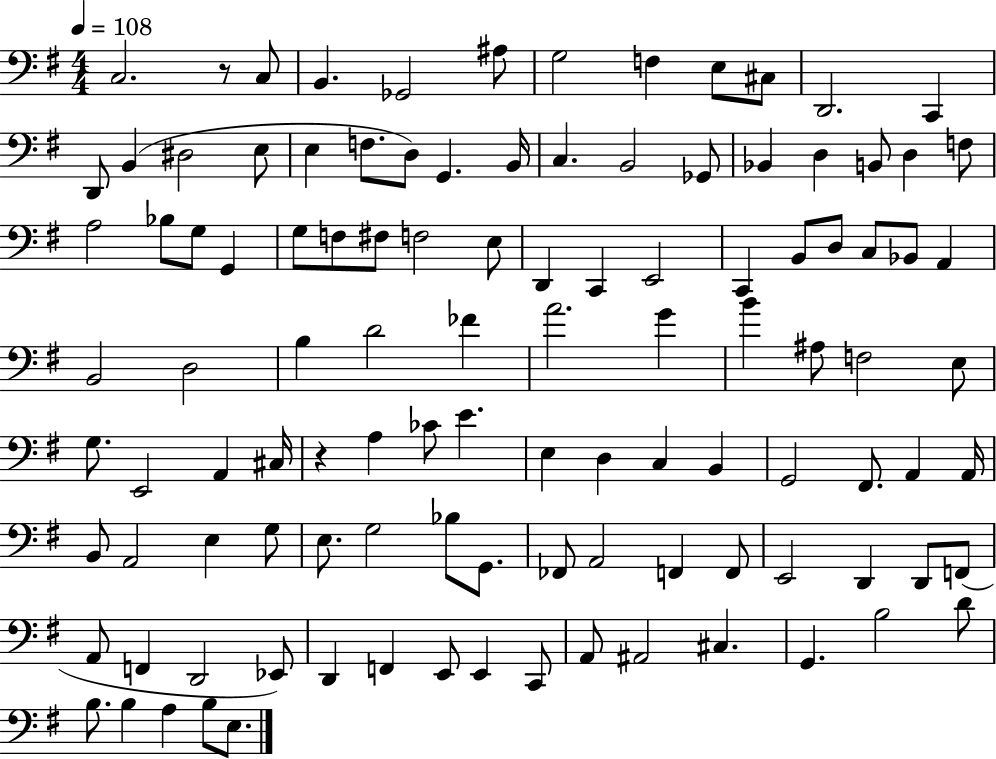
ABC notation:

X:1
T:
M:4/4
L:1/8
Q:1/4=108
K:G clef=bass
C,6 z C, | B,,3 _G,,4 ^A, | G,4 =F,2 E, ^C, | D,,6 C,,2 |
D,, (B,,2 ^D,4 E, | E,2 =F,3/2 D,) G,,3 B,,/2 | C,3 B,,4 _G,, | _B,,2 D,2 =B,, D,2 =F, |
A,4 _B, G, G,,2 | G, =F, ^F, =F,4 E, | D,,2 C,,2 E,,4 | C,,2 B,, D, C, _B,, A,,2 |
B,,4 D,4 | B,2 D4 _F2 | A6 G2 | B2 ^A, =F,4 E, |
G,3/2 E,,4 A,,2 ^C,/2 | z2 A,2 _C E3 | E,2 D,2 C,2 B,,2 | G,,4 F,,3/2 A,,2 A,,/2 |
B,, A,,4 E,2 G, | E,3/2 G,4 _B, G,,3/2 | _F,, A,,4 =F,,2 =F,, | E,,4 D,,2 D,, (=F,, |
A,, =F,,2 D,,4 _E,,) | D,,2 =F,,2 E,, E,,2 C,, | A,, ^A,,4 ^C,3 | G,,3 B,4 D |
B,3/2 B,2 A,2 B, E,3/2 |]